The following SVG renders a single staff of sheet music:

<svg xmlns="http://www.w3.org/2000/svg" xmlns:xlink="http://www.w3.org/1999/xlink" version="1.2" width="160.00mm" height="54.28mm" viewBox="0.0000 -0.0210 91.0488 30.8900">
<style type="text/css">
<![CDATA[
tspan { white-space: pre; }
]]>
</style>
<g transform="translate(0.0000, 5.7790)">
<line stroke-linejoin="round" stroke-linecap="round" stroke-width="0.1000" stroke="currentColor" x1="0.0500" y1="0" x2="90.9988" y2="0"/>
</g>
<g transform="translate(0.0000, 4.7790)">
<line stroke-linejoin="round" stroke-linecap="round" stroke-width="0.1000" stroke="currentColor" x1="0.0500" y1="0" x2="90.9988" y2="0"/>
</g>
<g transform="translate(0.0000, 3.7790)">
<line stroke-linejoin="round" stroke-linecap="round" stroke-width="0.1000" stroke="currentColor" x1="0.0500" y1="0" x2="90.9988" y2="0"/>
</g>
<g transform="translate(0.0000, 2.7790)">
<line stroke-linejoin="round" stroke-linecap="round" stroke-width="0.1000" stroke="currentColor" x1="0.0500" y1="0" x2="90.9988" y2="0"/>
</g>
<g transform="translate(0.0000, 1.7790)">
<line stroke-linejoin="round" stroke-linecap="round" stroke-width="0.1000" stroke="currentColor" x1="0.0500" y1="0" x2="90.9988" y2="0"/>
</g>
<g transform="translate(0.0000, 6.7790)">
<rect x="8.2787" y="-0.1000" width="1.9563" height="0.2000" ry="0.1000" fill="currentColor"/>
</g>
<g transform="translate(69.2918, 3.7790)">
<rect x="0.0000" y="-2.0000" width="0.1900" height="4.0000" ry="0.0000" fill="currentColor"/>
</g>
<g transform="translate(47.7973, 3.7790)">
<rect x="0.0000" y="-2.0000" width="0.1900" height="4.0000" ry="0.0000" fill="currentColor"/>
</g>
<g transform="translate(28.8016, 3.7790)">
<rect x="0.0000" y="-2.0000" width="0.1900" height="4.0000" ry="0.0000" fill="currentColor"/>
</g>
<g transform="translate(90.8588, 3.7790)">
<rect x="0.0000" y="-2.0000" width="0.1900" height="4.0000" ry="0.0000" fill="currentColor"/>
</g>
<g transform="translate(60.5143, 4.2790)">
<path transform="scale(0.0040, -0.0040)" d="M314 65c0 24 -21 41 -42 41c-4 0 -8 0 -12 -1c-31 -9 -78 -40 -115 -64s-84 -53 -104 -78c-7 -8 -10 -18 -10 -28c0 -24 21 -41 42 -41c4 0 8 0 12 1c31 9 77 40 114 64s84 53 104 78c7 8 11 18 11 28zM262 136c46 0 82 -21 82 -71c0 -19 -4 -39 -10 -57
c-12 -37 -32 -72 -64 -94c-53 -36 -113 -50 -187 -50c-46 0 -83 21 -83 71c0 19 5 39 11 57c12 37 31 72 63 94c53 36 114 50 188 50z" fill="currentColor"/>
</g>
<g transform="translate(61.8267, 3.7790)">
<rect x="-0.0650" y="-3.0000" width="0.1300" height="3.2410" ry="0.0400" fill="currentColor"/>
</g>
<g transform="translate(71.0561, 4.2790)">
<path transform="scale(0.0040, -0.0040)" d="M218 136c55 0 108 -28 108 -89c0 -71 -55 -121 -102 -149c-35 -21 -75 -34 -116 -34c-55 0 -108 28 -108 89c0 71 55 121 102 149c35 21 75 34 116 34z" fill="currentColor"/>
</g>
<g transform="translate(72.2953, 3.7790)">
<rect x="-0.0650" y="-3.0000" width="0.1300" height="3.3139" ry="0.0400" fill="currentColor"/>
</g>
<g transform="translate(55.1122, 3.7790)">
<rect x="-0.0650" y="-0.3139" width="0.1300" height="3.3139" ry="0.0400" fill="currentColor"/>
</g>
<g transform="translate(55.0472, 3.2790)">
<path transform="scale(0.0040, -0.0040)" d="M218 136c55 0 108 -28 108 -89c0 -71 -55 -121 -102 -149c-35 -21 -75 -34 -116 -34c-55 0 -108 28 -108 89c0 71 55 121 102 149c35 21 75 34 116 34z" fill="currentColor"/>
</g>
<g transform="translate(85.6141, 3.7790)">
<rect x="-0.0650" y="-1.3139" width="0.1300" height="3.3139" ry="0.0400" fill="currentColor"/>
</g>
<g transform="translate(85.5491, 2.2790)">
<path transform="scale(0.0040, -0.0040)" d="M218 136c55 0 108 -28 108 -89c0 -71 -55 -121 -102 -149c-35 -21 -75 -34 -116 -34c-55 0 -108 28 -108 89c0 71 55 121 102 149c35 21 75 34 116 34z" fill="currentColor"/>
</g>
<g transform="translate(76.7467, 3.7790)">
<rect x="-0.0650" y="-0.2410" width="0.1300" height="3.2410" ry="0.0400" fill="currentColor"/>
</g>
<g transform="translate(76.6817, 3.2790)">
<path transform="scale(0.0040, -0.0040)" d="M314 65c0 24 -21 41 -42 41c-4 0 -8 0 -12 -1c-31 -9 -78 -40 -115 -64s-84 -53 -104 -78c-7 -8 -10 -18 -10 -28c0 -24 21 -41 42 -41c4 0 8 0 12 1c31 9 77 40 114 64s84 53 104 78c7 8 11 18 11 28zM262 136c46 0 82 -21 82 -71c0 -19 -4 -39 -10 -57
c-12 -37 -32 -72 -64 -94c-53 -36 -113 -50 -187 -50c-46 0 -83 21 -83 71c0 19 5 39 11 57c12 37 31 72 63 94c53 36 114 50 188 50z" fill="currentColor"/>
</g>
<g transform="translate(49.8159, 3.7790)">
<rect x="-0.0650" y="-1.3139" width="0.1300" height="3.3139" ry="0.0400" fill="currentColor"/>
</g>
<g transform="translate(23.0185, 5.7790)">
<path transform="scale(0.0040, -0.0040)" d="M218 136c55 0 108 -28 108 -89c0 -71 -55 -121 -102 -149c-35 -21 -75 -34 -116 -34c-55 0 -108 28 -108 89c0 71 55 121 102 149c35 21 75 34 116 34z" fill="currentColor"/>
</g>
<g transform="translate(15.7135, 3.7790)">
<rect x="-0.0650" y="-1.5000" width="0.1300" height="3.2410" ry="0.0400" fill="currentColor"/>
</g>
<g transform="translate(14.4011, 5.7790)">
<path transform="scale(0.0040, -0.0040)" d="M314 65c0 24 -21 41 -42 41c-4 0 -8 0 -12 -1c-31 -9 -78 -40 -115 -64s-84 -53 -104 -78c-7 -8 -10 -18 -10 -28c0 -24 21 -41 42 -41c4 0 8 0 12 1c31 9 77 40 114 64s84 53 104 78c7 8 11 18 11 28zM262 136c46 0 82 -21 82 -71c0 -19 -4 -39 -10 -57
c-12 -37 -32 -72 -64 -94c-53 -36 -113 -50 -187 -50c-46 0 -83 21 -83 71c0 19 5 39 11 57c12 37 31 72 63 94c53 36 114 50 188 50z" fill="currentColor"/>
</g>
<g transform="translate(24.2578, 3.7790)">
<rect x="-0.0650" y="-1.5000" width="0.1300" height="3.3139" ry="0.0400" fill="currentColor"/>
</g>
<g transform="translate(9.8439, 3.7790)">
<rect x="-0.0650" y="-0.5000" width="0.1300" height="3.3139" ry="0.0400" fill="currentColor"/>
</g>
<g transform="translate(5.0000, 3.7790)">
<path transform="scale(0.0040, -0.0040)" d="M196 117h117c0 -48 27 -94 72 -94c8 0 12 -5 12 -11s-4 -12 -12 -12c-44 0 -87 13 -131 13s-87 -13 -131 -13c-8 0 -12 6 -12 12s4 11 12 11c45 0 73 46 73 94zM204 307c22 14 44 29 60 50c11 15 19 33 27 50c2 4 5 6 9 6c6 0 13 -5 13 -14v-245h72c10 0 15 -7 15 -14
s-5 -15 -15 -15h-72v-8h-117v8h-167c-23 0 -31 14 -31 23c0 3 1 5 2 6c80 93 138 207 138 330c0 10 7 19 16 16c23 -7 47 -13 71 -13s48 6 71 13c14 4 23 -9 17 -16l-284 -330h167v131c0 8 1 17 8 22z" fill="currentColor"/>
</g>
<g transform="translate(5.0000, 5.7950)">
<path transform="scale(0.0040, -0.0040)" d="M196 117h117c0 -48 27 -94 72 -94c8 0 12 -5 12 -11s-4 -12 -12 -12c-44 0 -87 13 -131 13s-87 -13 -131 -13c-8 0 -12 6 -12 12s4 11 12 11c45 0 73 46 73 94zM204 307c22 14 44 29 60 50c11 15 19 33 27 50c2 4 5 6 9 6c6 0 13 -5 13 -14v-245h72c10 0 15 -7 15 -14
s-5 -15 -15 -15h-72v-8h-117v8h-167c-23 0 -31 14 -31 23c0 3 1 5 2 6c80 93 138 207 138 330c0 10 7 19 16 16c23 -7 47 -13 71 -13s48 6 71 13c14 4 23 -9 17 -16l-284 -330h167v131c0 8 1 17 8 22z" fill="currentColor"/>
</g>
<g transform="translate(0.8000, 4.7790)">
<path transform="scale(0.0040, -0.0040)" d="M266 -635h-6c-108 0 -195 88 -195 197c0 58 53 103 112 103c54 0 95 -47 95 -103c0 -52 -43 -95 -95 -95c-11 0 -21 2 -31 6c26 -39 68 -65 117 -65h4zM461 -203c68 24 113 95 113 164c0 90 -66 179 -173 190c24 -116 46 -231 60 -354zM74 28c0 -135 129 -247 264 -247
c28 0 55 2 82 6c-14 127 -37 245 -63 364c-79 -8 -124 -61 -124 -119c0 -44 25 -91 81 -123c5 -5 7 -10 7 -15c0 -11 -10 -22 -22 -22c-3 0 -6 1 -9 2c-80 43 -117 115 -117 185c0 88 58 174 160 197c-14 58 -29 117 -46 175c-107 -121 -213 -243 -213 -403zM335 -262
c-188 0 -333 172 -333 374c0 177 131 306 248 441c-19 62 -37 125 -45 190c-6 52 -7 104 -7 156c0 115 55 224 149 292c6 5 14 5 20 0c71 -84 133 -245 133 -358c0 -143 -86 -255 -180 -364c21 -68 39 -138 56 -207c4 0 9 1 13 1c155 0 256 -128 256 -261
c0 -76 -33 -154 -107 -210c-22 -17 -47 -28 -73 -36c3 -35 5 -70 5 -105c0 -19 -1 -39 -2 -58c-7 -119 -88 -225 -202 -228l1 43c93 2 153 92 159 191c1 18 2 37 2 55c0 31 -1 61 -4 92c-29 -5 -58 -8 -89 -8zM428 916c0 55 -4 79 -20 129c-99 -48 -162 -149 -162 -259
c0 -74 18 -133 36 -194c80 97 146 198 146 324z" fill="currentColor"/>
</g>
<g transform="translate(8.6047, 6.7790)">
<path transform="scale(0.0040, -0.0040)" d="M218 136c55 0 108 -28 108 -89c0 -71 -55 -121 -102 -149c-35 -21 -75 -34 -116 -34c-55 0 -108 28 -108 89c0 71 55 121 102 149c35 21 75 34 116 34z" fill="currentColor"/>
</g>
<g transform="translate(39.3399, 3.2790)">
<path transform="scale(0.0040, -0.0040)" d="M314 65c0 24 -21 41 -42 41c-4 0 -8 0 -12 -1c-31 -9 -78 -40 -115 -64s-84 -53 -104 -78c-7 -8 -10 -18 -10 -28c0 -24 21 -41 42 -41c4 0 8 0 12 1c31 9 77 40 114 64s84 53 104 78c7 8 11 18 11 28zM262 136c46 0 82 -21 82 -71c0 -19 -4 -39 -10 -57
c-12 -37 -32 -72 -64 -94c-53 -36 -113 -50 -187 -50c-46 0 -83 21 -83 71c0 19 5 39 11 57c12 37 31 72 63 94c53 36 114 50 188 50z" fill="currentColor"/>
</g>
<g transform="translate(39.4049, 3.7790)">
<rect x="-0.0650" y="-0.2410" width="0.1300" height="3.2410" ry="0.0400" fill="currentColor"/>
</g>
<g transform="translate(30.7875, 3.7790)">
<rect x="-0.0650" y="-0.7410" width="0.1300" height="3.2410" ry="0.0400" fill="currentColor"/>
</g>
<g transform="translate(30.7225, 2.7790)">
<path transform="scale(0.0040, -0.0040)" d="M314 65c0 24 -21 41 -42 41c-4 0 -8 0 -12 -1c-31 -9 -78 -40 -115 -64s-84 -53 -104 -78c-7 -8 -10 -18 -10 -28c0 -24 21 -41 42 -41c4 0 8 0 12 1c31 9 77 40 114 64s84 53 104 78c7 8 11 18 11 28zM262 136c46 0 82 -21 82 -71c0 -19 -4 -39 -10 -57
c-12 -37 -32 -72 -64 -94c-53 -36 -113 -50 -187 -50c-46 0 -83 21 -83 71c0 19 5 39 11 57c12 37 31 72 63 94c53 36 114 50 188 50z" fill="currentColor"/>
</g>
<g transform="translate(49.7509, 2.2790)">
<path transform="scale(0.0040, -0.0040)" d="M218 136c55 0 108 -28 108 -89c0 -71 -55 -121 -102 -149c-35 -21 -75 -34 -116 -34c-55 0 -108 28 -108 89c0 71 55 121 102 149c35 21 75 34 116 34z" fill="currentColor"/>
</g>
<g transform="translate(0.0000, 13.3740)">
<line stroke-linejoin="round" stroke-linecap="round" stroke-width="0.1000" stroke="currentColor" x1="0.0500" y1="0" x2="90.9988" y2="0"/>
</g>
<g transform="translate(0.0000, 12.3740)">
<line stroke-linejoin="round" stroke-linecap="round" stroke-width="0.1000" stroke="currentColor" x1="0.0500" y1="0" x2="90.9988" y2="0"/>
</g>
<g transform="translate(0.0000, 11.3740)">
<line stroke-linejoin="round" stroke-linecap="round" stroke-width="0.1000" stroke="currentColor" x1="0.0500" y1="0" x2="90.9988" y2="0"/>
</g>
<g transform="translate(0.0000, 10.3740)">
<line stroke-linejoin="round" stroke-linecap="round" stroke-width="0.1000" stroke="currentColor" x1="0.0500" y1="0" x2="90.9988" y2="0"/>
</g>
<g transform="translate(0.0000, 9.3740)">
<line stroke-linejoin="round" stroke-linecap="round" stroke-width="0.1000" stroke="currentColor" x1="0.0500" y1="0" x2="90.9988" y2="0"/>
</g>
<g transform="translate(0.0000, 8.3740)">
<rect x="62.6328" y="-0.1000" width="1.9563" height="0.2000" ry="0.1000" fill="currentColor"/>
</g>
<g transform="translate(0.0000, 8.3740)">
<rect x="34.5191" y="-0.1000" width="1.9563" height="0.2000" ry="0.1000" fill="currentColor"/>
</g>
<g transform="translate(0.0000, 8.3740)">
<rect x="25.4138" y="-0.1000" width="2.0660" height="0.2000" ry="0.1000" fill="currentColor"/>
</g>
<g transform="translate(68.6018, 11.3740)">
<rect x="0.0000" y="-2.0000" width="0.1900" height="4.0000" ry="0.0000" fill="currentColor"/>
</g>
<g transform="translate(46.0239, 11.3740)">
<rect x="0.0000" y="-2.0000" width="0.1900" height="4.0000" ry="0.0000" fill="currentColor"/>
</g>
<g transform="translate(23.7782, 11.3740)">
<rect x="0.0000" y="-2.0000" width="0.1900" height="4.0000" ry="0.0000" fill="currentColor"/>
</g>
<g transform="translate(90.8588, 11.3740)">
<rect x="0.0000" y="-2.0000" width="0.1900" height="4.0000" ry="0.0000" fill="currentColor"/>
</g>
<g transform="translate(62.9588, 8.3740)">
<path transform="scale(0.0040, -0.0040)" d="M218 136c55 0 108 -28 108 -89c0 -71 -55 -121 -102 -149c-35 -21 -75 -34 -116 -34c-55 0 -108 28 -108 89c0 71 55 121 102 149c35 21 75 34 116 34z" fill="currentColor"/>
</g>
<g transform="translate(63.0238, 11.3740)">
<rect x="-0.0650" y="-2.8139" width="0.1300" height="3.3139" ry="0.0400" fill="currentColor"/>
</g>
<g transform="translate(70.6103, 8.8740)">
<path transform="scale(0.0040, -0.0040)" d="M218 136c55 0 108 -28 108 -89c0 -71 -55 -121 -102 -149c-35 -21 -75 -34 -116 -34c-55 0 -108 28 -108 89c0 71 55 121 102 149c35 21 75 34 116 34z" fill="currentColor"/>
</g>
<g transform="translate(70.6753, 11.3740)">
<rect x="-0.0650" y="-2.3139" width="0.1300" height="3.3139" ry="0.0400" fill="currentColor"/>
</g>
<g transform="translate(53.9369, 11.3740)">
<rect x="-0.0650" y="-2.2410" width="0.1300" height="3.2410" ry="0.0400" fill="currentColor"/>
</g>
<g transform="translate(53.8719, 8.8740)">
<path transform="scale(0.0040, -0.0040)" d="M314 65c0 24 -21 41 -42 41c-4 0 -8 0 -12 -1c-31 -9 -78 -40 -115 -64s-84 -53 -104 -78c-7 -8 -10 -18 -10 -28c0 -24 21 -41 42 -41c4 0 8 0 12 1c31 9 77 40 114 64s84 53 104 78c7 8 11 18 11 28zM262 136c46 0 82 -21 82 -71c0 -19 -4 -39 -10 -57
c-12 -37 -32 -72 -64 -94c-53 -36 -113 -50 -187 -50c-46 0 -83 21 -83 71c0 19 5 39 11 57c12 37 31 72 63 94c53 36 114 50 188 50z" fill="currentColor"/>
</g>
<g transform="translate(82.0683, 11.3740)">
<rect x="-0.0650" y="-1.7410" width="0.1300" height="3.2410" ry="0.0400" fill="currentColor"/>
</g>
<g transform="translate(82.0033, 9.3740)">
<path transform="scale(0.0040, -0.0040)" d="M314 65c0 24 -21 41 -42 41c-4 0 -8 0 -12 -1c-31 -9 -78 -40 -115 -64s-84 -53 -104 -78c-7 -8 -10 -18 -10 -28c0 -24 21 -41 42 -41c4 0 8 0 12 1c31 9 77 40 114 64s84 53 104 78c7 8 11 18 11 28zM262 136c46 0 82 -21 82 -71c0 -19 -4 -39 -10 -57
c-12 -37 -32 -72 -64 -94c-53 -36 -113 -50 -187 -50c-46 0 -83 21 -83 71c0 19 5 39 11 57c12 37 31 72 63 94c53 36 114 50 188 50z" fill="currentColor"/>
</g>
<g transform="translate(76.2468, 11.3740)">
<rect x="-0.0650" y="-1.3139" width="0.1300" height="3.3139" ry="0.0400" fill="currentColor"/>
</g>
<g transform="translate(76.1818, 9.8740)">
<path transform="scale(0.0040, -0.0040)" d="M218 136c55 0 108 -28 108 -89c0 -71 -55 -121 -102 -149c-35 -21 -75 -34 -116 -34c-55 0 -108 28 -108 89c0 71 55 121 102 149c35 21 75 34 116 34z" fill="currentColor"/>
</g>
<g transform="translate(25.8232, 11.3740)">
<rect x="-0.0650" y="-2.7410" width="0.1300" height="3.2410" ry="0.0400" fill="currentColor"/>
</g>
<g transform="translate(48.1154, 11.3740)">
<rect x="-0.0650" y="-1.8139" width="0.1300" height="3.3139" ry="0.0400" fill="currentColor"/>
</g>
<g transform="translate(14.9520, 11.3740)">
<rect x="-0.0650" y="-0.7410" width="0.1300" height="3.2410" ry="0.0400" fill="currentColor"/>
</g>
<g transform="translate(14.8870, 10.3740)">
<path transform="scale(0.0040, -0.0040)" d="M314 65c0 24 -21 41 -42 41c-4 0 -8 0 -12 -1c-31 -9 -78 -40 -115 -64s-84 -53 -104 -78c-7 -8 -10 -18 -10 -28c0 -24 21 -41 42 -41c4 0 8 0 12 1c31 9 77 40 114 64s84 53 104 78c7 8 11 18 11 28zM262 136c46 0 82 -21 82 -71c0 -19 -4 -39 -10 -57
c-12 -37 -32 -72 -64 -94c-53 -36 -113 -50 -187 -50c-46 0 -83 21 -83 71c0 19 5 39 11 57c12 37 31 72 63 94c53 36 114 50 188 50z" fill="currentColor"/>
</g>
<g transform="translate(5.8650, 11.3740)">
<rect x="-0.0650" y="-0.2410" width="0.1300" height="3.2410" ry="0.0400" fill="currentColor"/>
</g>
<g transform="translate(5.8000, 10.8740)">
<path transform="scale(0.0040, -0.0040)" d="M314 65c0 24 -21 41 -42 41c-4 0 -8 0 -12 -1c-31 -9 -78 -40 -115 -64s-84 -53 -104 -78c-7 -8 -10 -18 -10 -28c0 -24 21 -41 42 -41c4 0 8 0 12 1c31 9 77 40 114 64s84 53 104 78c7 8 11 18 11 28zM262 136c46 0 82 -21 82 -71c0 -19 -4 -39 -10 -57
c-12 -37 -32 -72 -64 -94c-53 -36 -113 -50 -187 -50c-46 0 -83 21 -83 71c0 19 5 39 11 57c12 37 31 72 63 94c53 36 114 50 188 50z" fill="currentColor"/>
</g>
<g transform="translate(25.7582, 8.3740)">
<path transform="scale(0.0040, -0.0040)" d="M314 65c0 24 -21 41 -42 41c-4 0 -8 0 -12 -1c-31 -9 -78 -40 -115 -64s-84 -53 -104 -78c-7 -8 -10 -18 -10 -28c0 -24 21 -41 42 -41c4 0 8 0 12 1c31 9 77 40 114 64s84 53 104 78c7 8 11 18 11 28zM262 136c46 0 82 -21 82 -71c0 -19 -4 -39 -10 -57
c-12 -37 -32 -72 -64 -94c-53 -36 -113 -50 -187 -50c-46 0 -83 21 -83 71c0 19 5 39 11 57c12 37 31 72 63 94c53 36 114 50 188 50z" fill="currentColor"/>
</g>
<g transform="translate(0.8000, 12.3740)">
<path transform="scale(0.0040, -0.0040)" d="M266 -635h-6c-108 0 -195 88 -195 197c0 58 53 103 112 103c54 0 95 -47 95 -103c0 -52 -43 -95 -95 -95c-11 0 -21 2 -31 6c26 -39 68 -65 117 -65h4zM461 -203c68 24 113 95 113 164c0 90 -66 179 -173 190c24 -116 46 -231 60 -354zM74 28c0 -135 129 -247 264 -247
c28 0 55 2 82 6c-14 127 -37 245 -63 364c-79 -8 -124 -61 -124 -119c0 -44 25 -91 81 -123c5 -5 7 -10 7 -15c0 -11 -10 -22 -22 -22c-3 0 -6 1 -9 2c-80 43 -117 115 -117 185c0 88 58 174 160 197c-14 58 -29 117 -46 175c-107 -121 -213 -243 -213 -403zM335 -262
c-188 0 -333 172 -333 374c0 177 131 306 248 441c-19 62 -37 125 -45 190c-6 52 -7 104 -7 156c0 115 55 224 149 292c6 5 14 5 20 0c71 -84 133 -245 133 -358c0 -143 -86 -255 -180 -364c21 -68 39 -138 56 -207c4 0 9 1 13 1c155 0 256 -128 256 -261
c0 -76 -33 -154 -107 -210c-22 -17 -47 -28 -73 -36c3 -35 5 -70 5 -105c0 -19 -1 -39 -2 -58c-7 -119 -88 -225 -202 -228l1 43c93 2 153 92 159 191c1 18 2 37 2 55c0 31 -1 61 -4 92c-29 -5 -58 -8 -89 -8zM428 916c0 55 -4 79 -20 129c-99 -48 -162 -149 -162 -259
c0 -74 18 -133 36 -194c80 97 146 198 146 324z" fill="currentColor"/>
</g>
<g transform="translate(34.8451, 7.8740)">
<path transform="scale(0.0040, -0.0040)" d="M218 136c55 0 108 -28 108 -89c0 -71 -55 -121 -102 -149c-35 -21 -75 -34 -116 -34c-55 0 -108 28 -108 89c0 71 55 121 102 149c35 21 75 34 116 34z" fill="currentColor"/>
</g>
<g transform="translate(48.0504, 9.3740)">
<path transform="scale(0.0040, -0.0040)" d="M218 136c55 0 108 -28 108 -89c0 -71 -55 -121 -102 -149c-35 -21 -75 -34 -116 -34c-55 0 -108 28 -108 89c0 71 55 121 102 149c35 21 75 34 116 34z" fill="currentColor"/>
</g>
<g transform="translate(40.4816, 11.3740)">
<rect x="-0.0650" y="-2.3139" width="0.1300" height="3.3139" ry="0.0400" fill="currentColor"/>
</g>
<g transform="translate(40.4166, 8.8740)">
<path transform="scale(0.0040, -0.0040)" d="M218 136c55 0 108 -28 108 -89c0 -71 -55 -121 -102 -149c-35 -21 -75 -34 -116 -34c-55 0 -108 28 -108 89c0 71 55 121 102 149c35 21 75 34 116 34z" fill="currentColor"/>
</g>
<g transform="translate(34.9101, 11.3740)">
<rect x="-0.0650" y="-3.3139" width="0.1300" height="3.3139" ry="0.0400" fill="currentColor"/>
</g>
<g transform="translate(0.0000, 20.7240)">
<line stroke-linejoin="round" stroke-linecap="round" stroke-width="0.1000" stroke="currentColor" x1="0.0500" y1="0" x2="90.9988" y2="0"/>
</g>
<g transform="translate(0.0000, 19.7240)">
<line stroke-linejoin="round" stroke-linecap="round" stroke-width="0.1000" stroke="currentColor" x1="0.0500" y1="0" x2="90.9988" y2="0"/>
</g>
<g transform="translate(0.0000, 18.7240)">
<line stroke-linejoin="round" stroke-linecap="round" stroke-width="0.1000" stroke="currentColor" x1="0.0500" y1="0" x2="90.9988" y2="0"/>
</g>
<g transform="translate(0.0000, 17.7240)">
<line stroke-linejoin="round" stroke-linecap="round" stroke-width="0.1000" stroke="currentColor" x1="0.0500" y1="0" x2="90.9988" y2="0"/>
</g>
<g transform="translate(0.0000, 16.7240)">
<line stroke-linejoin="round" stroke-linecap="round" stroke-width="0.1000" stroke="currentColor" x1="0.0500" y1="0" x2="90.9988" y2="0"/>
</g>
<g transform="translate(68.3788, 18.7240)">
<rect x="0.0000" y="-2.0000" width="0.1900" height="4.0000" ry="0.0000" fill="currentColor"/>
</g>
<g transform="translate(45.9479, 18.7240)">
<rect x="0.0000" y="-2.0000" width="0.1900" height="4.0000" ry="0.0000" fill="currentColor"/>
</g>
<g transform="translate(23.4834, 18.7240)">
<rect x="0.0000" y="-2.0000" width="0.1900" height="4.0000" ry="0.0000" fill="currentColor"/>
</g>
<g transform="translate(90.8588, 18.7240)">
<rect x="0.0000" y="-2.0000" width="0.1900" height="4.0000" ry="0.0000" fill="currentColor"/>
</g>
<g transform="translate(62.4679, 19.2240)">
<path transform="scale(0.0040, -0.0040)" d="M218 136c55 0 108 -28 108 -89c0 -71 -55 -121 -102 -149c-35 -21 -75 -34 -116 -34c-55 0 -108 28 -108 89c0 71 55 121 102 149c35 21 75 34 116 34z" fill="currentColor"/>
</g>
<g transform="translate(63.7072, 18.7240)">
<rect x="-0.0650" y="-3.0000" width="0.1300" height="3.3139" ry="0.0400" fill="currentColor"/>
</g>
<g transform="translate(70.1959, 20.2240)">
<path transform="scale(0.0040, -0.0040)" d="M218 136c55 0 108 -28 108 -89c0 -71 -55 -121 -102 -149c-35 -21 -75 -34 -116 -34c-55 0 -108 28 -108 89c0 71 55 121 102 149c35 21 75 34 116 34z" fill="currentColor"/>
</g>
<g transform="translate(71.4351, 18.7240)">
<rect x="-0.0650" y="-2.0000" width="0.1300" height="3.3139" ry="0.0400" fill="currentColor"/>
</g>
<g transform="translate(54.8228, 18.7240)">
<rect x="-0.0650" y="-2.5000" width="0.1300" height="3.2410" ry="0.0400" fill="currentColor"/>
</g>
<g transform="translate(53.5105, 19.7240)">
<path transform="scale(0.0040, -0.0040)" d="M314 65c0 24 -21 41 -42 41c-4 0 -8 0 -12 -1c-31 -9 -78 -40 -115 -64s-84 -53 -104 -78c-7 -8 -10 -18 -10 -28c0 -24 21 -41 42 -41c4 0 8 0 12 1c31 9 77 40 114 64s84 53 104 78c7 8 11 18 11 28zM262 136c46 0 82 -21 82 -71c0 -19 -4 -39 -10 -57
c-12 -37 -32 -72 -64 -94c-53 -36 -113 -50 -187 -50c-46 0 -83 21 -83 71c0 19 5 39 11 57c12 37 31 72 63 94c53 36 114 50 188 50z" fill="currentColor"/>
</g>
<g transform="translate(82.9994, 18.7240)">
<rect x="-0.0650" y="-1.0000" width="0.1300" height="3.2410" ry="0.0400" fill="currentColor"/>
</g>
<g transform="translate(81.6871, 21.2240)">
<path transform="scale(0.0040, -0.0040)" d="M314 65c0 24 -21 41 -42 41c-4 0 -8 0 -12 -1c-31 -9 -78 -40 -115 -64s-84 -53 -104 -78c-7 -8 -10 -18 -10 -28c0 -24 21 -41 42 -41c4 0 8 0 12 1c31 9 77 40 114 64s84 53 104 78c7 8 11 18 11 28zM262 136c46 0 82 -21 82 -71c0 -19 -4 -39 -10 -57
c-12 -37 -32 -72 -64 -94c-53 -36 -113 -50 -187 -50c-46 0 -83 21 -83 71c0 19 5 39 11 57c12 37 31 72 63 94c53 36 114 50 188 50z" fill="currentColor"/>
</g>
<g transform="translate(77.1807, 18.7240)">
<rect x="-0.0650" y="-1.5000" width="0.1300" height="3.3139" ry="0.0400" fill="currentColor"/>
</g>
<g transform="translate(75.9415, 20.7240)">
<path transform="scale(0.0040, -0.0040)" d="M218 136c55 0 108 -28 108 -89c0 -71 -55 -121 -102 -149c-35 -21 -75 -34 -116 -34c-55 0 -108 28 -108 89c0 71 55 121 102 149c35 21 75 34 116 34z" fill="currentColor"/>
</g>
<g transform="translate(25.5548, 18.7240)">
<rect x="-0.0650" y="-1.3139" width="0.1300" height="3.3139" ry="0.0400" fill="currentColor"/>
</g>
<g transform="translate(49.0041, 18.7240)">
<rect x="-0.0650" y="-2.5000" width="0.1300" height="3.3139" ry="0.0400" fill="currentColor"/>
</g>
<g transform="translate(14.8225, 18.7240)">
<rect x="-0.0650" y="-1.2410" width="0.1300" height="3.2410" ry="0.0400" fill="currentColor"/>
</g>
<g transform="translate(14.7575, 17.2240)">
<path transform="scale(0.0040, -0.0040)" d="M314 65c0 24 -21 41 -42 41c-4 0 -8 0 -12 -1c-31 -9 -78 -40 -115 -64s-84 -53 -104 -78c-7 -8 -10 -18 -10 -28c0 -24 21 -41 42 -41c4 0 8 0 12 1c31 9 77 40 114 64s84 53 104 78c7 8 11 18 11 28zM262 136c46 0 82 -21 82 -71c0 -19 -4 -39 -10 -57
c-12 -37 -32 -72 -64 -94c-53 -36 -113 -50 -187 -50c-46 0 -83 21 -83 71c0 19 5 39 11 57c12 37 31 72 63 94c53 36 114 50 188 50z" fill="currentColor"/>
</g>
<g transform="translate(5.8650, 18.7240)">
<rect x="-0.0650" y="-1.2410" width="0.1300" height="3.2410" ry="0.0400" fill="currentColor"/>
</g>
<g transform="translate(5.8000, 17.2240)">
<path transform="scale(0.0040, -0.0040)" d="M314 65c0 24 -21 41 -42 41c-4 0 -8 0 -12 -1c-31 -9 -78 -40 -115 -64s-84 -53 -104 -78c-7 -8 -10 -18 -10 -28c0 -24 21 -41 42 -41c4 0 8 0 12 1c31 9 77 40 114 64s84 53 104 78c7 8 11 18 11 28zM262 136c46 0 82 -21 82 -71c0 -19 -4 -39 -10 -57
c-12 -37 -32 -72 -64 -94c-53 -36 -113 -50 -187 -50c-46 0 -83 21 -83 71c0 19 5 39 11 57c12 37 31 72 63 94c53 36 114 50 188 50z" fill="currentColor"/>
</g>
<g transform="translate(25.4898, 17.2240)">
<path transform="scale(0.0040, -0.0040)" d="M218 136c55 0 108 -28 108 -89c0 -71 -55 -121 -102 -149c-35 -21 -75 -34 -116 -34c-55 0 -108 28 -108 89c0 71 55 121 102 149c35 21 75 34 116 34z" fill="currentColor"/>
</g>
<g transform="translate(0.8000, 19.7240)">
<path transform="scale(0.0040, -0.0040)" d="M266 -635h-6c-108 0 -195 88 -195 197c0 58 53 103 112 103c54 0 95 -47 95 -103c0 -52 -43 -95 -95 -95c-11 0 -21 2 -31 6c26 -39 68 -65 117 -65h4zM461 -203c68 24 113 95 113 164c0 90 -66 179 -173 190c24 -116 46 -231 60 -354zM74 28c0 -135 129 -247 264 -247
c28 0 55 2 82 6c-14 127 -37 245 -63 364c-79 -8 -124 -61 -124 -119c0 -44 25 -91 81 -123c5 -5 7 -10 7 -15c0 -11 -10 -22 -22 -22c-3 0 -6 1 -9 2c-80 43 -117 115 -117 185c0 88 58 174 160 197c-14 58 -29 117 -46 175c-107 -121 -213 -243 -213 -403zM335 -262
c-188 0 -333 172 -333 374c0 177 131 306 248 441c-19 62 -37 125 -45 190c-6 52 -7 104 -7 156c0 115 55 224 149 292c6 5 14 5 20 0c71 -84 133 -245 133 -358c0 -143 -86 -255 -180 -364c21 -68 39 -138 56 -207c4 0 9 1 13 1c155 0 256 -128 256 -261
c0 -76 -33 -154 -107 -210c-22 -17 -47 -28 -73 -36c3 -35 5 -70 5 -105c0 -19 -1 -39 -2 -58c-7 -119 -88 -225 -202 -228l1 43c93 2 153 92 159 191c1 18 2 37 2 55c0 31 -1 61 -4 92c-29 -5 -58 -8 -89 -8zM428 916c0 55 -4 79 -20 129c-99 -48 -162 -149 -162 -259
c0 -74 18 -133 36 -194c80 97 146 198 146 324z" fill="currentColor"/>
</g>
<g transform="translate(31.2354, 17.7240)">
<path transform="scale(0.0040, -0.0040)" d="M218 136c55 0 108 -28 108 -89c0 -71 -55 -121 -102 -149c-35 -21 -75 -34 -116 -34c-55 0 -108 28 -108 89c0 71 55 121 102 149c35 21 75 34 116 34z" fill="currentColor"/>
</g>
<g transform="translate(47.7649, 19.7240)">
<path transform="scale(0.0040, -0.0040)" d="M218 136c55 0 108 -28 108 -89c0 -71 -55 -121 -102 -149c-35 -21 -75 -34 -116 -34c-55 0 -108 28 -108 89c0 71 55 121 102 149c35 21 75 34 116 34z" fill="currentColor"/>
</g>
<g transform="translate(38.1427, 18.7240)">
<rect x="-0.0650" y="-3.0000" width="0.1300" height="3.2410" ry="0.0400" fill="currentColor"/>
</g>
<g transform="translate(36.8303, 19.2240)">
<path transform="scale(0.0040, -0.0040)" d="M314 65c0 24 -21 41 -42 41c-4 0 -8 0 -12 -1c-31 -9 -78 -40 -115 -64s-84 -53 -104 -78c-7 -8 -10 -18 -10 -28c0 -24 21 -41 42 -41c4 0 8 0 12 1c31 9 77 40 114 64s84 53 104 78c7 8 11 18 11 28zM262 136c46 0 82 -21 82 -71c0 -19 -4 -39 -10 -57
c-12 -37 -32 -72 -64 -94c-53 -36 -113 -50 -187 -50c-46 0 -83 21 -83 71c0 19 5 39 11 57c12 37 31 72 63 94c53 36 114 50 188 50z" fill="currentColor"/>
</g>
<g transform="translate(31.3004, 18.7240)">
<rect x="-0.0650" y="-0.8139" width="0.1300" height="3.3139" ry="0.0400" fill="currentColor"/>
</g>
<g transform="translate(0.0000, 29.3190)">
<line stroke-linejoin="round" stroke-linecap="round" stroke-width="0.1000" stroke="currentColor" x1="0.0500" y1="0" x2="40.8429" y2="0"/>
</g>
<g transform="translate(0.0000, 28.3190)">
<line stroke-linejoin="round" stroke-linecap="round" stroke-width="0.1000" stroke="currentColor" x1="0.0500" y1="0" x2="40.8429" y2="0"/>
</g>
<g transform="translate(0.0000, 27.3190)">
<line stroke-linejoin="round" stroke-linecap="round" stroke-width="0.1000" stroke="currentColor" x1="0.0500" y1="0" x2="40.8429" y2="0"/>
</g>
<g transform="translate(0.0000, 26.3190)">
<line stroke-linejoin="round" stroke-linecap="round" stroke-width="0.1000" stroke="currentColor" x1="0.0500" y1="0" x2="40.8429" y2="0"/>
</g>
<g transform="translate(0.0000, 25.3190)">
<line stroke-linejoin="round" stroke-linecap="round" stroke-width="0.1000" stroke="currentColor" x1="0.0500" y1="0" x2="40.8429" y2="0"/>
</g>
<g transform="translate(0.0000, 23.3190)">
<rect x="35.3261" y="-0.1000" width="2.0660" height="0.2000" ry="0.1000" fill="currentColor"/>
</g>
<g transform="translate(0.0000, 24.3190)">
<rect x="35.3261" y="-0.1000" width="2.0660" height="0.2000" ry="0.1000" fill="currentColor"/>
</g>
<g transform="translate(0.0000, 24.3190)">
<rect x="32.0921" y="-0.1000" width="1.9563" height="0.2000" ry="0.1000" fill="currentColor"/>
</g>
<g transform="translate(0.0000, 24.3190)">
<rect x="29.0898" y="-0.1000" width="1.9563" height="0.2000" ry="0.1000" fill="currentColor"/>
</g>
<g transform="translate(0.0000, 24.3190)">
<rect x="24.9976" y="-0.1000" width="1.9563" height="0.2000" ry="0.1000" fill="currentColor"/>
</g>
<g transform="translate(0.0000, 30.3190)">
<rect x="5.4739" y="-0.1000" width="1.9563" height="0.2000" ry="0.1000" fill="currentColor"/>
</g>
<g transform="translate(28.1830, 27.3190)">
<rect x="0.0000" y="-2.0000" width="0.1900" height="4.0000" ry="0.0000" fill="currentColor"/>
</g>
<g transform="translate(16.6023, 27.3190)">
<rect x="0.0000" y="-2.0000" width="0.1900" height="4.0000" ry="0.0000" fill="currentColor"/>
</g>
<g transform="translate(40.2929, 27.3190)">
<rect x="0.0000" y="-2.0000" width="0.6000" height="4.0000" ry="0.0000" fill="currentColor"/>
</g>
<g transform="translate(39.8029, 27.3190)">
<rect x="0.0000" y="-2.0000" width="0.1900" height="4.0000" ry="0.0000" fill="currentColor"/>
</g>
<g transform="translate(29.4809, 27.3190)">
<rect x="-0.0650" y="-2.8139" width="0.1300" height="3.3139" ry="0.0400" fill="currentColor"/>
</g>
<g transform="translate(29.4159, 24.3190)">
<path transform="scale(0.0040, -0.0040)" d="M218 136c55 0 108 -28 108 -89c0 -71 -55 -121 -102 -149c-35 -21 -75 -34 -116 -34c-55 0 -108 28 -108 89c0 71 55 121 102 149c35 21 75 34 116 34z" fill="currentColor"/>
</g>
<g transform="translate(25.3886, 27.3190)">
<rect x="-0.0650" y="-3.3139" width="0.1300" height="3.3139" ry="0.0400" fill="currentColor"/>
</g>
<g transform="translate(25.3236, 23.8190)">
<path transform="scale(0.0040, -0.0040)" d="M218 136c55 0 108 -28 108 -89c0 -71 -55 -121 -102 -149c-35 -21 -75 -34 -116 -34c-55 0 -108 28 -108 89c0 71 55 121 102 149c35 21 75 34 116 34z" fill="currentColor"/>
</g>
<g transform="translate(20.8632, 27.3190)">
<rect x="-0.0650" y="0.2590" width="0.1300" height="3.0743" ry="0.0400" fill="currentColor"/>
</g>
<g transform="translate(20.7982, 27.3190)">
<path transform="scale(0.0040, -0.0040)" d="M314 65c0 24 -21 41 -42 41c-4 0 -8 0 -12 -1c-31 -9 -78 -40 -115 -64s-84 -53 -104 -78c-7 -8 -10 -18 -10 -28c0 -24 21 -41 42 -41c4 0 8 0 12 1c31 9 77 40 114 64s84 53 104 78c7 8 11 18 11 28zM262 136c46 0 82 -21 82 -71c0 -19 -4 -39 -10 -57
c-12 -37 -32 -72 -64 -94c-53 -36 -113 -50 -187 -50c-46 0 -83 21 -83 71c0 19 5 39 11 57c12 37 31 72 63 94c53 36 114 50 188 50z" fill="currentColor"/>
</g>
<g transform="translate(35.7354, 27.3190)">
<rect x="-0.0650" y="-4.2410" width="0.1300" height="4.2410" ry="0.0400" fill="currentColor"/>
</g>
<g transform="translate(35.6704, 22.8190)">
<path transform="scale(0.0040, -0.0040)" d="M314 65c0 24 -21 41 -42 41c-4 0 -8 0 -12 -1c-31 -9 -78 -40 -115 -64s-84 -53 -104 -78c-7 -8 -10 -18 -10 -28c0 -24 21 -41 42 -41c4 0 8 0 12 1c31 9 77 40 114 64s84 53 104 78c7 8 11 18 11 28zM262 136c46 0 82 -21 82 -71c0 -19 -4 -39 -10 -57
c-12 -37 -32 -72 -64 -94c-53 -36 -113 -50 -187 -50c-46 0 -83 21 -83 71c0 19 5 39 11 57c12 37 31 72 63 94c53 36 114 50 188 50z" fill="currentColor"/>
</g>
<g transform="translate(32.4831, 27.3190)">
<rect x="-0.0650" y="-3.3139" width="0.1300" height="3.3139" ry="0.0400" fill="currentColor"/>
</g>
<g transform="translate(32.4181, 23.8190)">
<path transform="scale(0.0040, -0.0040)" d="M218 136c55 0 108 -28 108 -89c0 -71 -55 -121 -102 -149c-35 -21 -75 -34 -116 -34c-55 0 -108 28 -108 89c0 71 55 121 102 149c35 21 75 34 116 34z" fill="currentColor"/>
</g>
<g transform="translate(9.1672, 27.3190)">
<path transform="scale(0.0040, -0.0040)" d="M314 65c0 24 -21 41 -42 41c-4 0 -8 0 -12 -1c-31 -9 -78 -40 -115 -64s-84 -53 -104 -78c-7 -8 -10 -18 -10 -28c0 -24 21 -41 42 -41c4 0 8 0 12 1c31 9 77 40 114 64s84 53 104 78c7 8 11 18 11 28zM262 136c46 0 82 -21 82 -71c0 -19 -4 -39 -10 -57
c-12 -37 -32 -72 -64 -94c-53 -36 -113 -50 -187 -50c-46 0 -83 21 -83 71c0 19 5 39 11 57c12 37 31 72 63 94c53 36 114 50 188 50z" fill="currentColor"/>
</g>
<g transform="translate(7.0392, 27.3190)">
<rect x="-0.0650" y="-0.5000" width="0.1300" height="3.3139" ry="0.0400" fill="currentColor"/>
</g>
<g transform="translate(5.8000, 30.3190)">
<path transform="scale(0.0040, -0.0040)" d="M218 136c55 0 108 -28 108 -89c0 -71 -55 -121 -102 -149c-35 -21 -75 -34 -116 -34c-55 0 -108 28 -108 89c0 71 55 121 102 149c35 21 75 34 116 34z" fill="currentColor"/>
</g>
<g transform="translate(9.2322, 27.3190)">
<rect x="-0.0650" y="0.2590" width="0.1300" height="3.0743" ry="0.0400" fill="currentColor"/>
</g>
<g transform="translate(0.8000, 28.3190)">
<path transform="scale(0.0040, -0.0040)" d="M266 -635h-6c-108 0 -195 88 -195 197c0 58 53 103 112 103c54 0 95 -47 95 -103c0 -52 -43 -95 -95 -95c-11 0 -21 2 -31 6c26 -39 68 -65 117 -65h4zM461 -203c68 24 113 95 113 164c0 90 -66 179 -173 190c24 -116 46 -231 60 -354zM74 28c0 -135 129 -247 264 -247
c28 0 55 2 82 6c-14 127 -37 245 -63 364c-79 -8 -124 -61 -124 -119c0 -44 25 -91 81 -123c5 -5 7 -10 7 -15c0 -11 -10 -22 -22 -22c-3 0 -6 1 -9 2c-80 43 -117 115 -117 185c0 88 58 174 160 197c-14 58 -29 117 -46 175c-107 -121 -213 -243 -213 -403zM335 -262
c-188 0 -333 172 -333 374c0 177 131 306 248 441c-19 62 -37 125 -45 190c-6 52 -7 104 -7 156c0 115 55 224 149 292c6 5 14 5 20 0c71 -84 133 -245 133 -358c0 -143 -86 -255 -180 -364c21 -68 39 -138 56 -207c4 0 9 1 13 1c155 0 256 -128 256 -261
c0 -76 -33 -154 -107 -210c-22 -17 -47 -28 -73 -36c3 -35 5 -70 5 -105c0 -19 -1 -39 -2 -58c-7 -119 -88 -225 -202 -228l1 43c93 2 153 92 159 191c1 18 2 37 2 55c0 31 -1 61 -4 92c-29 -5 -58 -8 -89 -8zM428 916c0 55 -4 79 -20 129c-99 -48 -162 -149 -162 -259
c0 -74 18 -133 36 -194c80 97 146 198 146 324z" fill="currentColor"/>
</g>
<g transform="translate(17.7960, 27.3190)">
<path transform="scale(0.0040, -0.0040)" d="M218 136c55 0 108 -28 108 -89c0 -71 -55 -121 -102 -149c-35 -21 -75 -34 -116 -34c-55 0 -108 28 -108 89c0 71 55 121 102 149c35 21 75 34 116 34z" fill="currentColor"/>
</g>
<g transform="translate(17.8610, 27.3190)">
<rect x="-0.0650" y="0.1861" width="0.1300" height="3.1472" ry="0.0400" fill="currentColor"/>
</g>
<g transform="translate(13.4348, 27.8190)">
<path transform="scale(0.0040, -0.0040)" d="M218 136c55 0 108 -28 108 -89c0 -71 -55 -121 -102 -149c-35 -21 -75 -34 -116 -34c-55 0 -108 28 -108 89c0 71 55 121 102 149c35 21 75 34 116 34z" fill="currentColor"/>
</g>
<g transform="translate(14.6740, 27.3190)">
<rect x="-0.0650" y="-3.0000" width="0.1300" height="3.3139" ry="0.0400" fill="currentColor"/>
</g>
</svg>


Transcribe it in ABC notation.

X:1
T:
M:4/4
L:1/8
K:C
C2 E4 E2 | d4 c4 | e2 c2 A4 | A2 c4 e2 |
c4 d4 | a4 b2 g2 | f2 g4 a2 | g2 e2 f4 |
e4 e4 | e2 d2 A4 | G2 G4 A2 | F2 E2 D4 |
C2 B4 A2 | B2 B4 b2 | a2 b2 d'4 |]